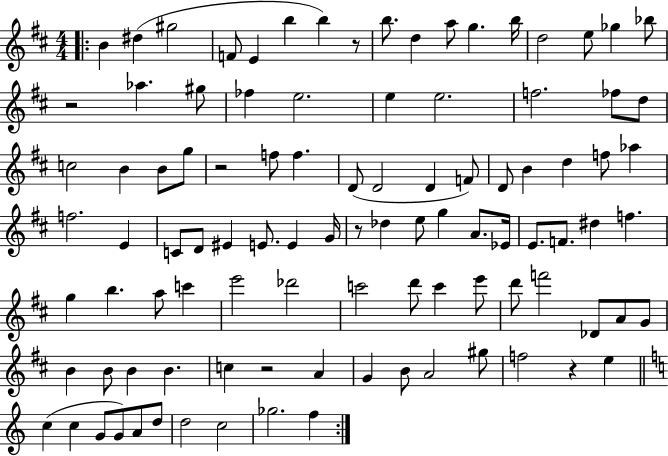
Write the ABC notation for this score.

X:1
T:
M:4/4
L:1/8
K:D
|: B2 (^d2 ^g4 | =F E2 b2 b2) z | b3/2 d2 a g3 b/2 | d4 e _g2 _b |
z4 _a3 ^g | _f2 e6 | e2 e6 | =f6 _f d |
=c4 B2 B g | z4 =f =f3 | (D D4 D2 =F) | D B2 d2 =f _a2 |
=f6 E2 | =C D ^E2 =E3/2 =E2 G/2 | z _d2 e g2 A3/2 _E/2 | E3/2 =F3/2 ^d2 =f3 |
g2 b3 a =c'2 | e'4 _d'4 | =c'4 d' =c'2 e' | d' =f'4 _D A G |
B2 B B2 B3 | =c2 z4 A2 | G2 B A4 ^g | =f4 z2 e2 ||
K:C
(c2 c2 G G) A d | d4 c4 | _g6 f2 :|